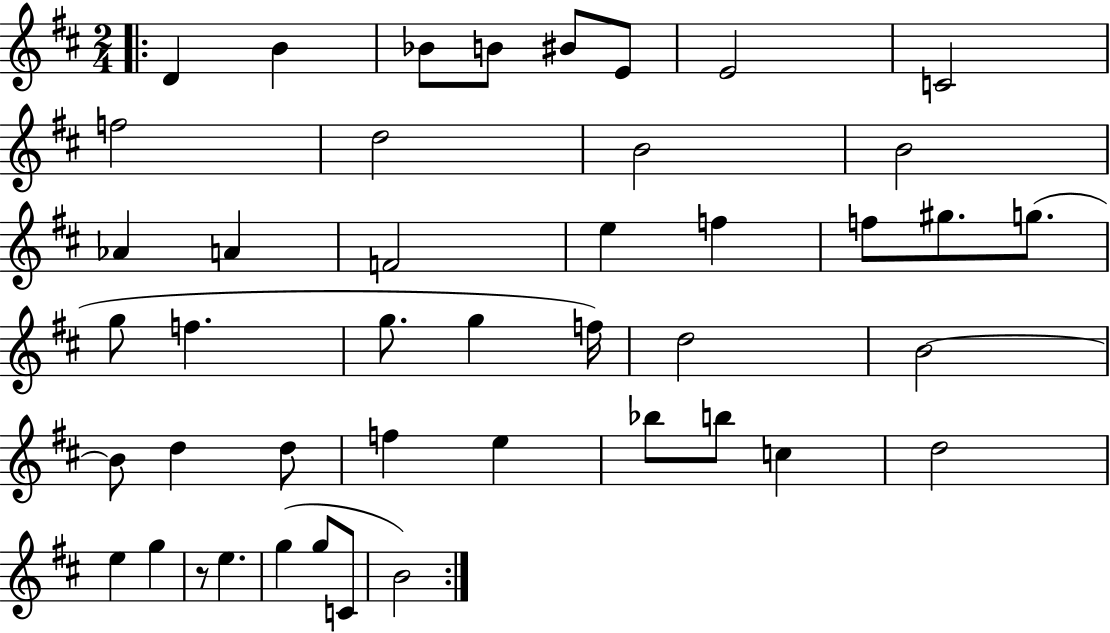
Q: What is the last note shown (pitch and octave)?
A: B4